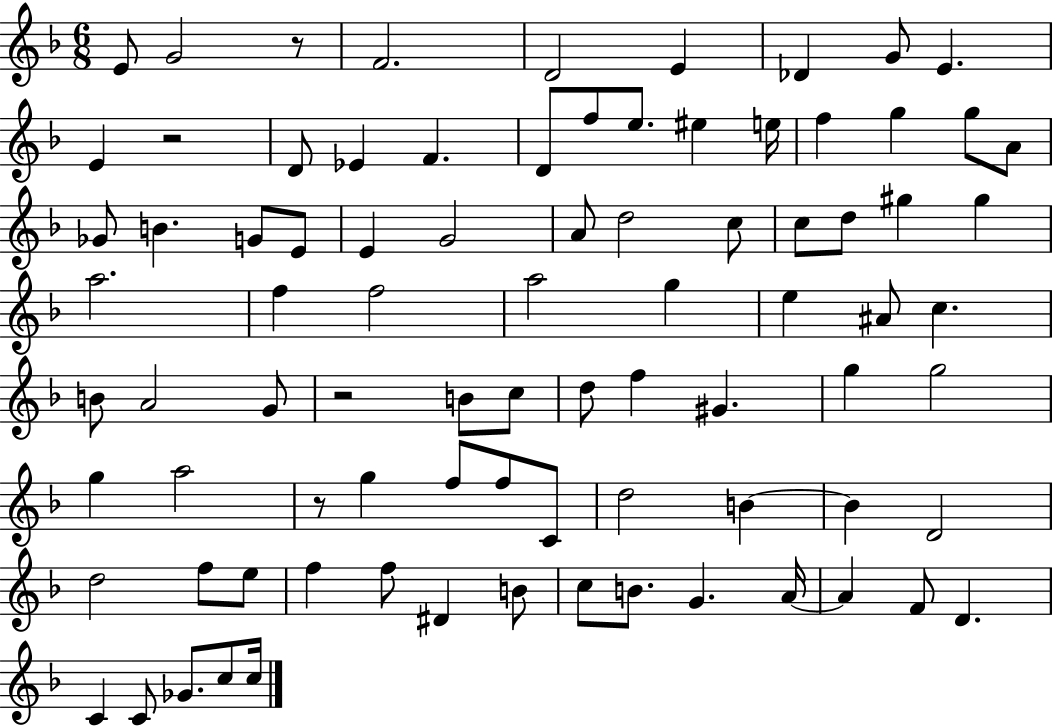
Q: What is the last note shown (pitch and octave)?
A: C5